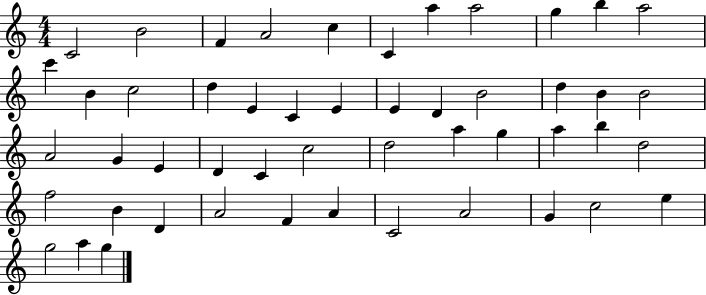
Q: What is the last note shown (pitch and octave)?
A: G5